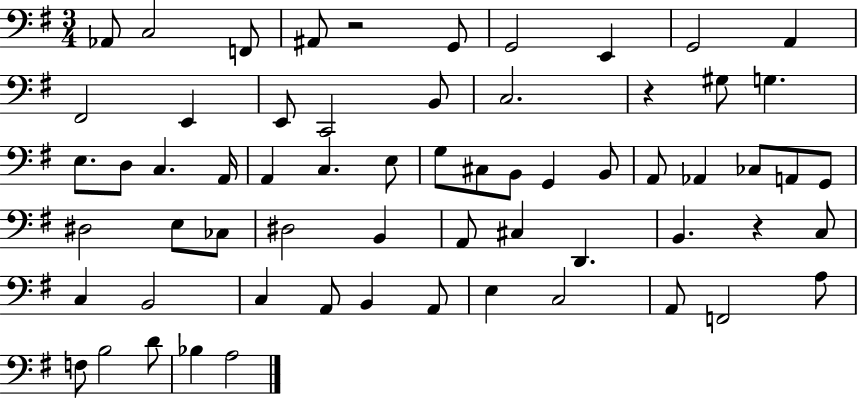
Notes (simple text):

Ab2/e C3/h F2/e A#2/e R/h G2/e G2/h E2/q G2/h A2/q F#2/h E2/q E2/e C2/h B2/e C3/h. R/q G#3/e G3/q. E3/e. D3/e C3/q. A2/s A2/q C3/q. E3/e G3/e C#3/e B2/e G2/q B2/e A2/e Ab2/q Cb3/e A2/e G2/e D#3/h E3/e Cb3/e D#3/h B2/q A2/e C#3/q D2/q. B2/q. R/q C3/e C3/q B2/h C3/q A2/e B2/q A2/e E3/q C3/h A2/e F2/h A3/e F3/e B3/h D4/e Bb3/q A3/h